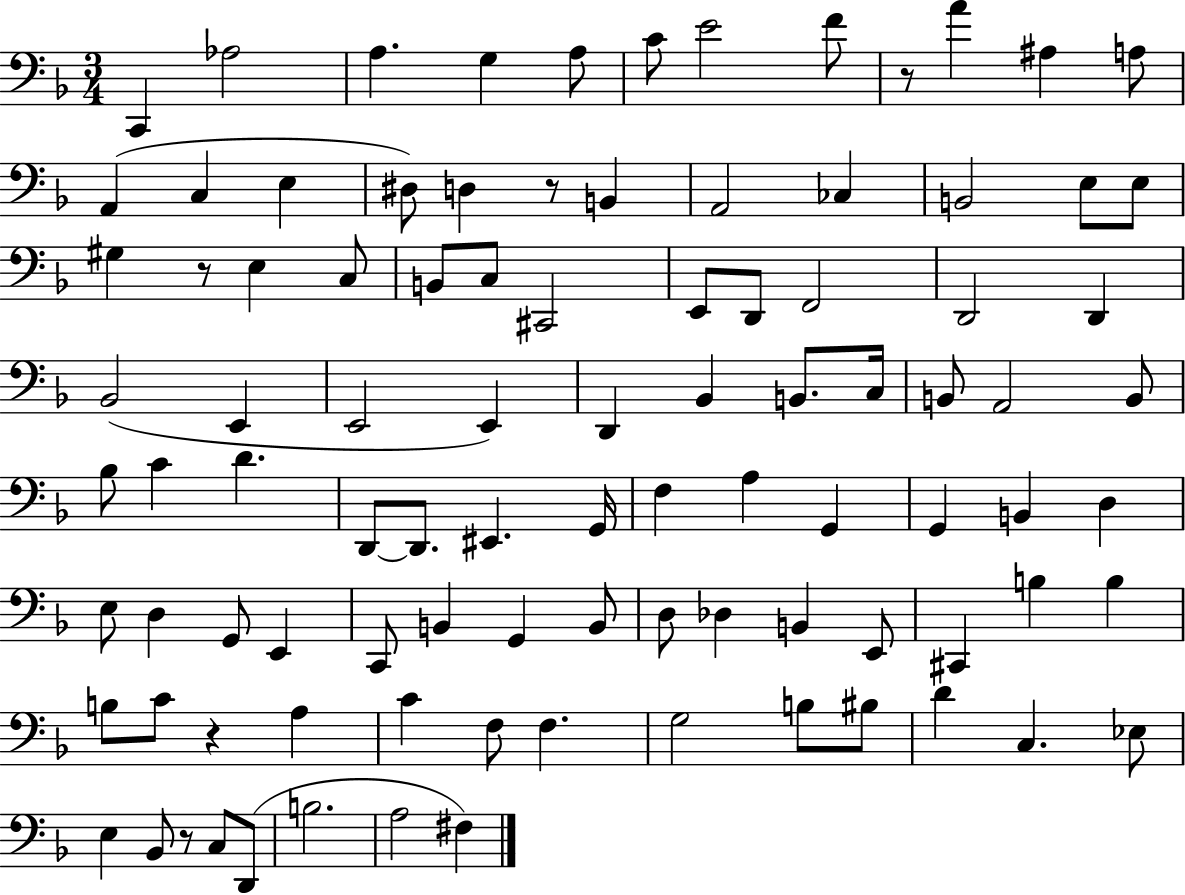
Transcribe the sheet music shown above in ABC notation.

X:1
T:
M:3/4
L:1/8
K:F clef=bass
C,,2 _A,4 | A,3 G,2 A, | C E4 F | z A2 ^A,2 =A, |
(A,,2 C,2 E,2 | ^D,) =D,2 z =B,,2 | A,,4 _C,2 | =B,,4 E, E, |
^G,2 z E,2 C, | =B,, C, ^C,,4 | E,, D,, F,,4 | D,,4 D,,2 |
(B,,4 E,,2 | E,,4 E,,2) | D,,2 B,,2 =B,,3/2 C,/2 | =B,, A,,4 =B,, |
B, C2 D3 | D,,- D,,3/2 ^E,,3 G,,/2 | F,2 A,2 G,,2 | G,,2 =B,,2 D,2 |
E, D,2 G,, E,,2 | C,, =B,,2 G,,2 =B,, | D, _D,2 =B,,2 E,, | ^C,,2 =B,2 =B,2 |
=B, C z2 A,2 | C2 F, F,3 | G,4 =B, ^B, | D2 C,3 _E, |
E,2 B,, z C, (D,, | =B,6 | A,4 ^F,2) |]